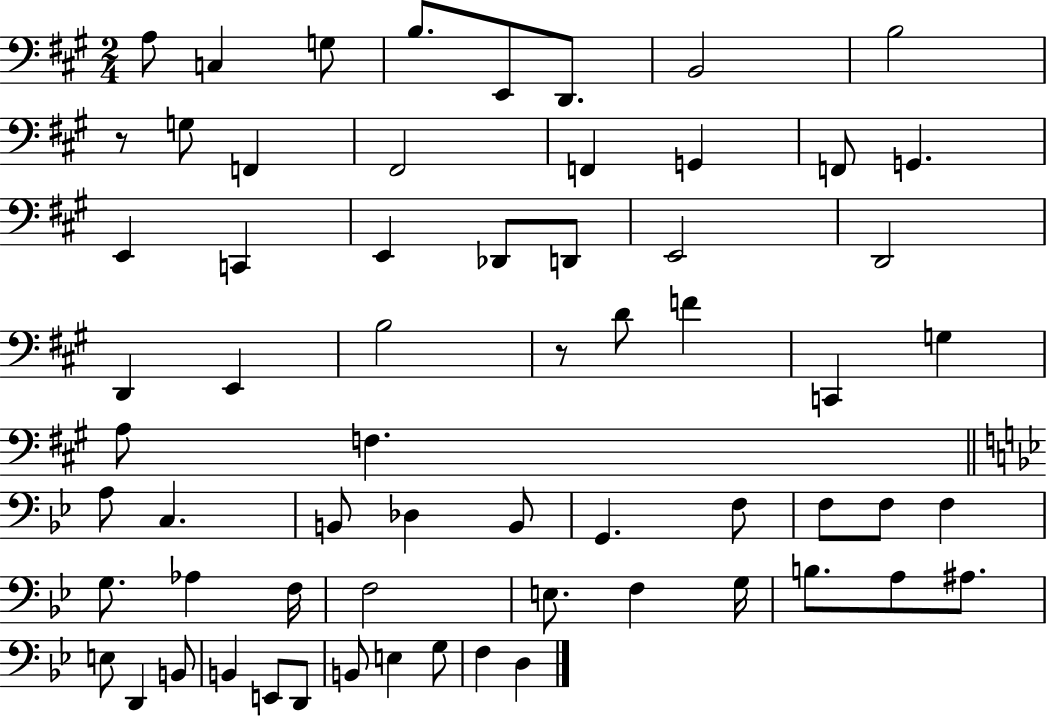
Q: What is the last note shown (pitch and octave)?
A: D3